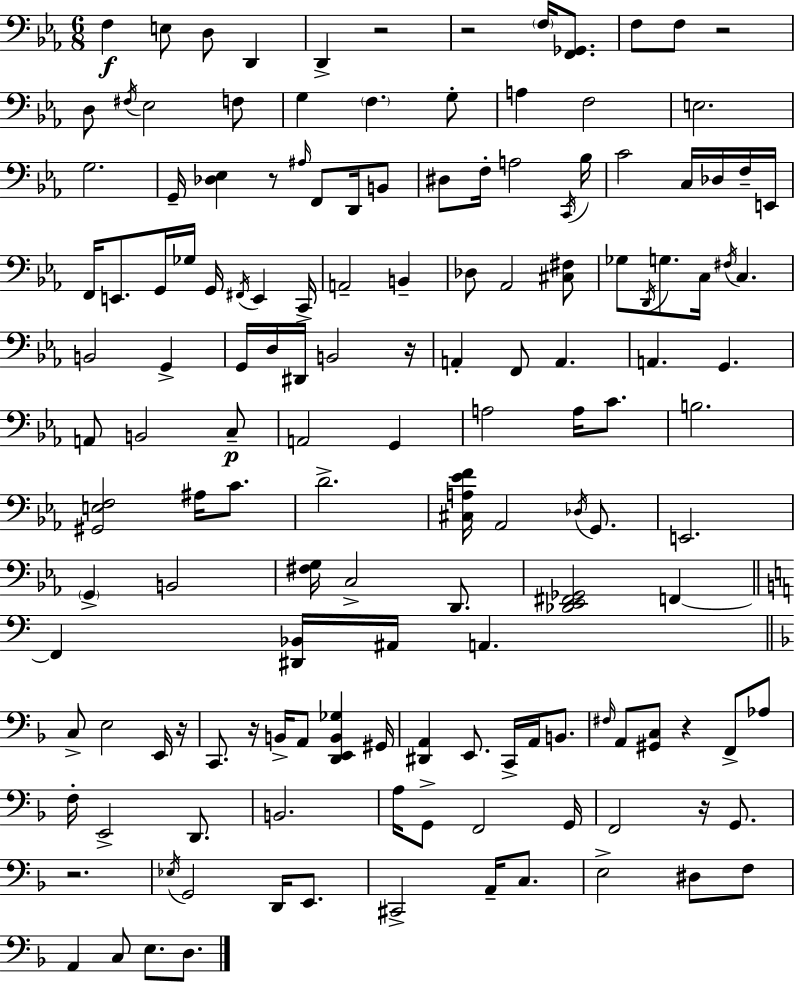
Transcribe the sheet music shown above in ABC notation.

X:1
T:
M:6/8
L:1/8
K:Eb clef=bass
!f!F,2 =E, D, D,,2 | !accent!D,,2 z4 | z4 F,/2 [F,,_G,,]3/2 | F, F, z4 |
D, {/^F,/2} E,4 =F, | G,2 F,3 .G, | =A,2 F,4 | =E,6 |
G,6 | !tenuto!G,,/2 [_D,E,]2 z {^A,/2} F,, =D,,/2 =B,, | ^D, .F,/2 =A,4 {/C,,/2} B,/2 | C4 C,/2 _D,/2 !tenuto!F,/2 =E,,/2 |
F,,/2 =E,,3/2 G,,/2 _G,/2 =G,,/2 {/^F,,/2} =E,,2 !accent!C,,/2 | !tenuto!=A,,4 !tenuto!=B,,2 | _D, A,,4 [^C,^F,] | _G, {/D,,/2} =G,3/2 C,/2 {/^F,/2} C,3 |
=B,,4 !accent!G,,2 | G,,/2 D,/2 ^D,,/2 =B,,4 z/2 | .=A,,2 F,, =A,,3 | =A,,3 G,,3 |
=A,, =B,,4 !p!!tenuto!C, | =A,,4 G,,2 | =A,4 =A,/2 C3/2 | =B,6 |
[^G,,=E,F,]4 ^A,/2 C3/2 | !accent!D6 | [^C,=A,EF]/2 _A,,4 {/_D,/2} G,,3/2 | =E,,6 |
!accent!G,,2 =B,,4 | [^F,G,]/2 !accent!C,4 D,,3/2 | [_D,,E,,^F,,_G,,]4 =F,,2- ||
K:Am clef=bass
F,,2 [^D,,_B,,]/2 ^A,,/2 =A,,3 ||
K:Dm clef=bass
!accent!C, E,4 E,,/2 z/2 | C,,3/2 z/2 !accent!=B,,/2 A,, [D,,E,,=B,,_G,]2 ^G,,/2 | [^D,,A,,]2 E,,3/2 !accent!C,,/2 A,,/2 =B,,3/2 | {^F,/2} A,, [^G,,C,] z2 !accent!=F,, _A, |
.F,/2 !accent!E,,4 D,,3/2 | =B,,6 | A,/2 !accent!G,, F,,4 G,,/2 | F,,4 z/2 G,,3/2 |
z6 | {/_E,/2} G,,4 D,,/2 =E,,3/2 | !accent!^C,,4 !tenuto!A,,/2 =C,3/2 | !accent!E,4 ^D, F, |
A,,2 C, E,3/2 D,3/2 |]